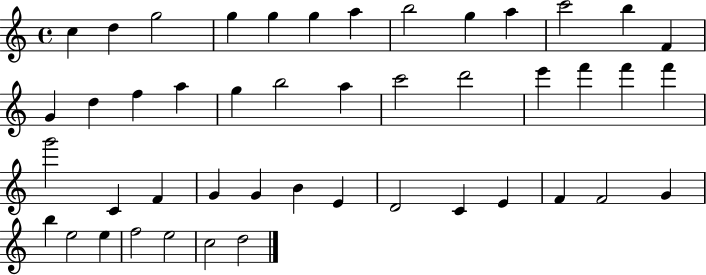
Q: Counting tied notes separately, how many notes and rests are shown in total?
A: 46